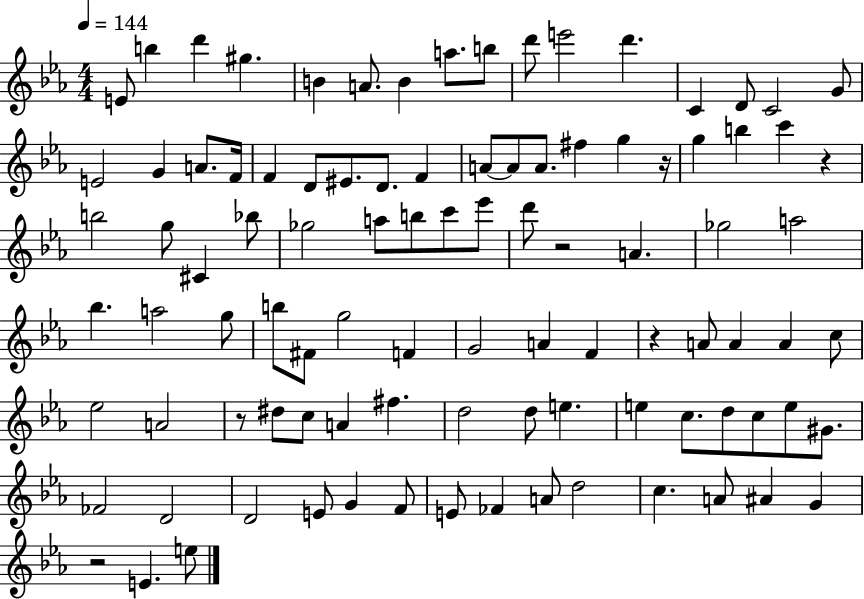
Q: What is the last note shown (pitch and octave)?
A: E5